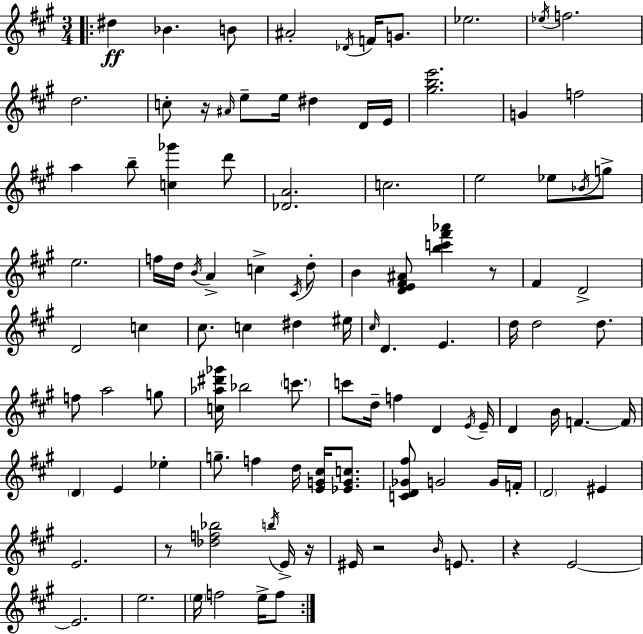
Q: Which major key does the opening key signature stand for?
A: A major